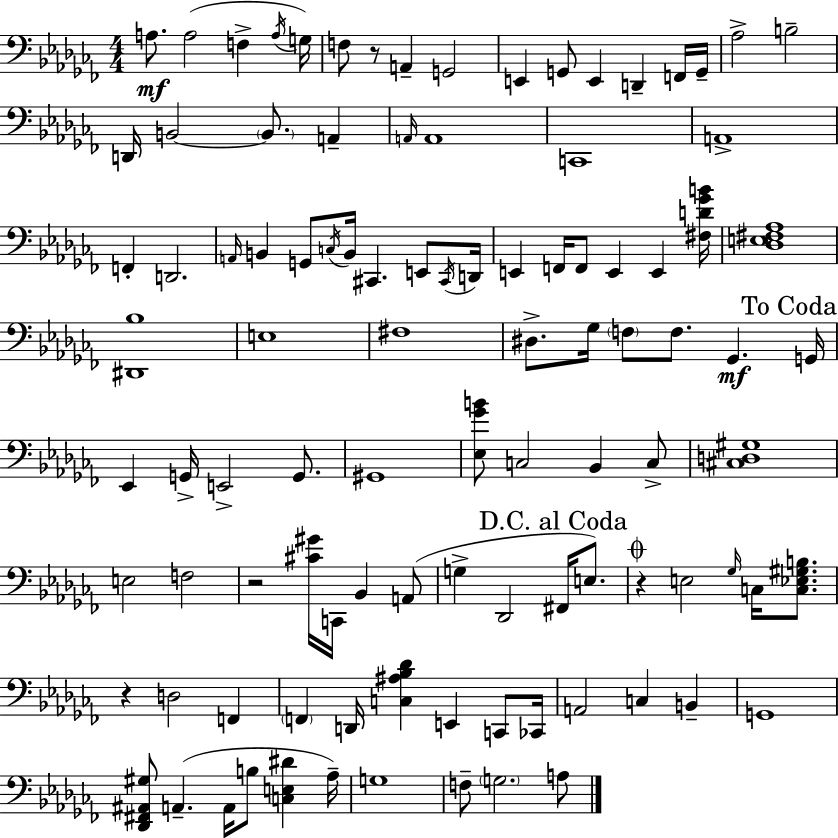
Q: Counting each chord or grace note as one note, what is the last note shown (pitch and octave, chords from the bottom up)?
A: A3